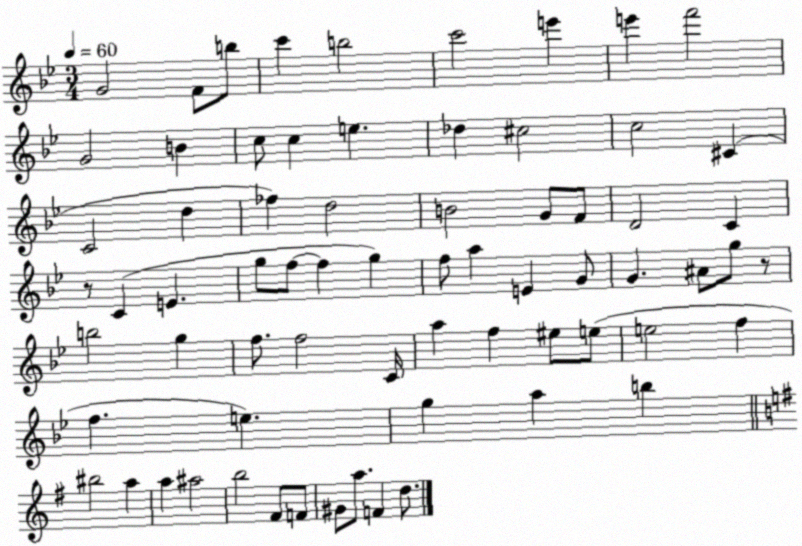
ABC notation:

X:1
T:
M:3/4
L:1/8
Q:1/4=60
K:Bb
G4 F =b | c'2 =b4 | c'4 =e'2 | =e'2 f'4 |
G4 =B2 | c c2 =e3 | _d2 ^c4 | c4 (^C2 |
C4 d2 | _f2) d4 | =B4 G F | D4 C2 |
z (C2 =E3 | g f- f2 g2) | f a2 =E2 G | G3 ^A g z |
=b4 g2 | f3/2 f4 C/2 | a2 f2 ^e (=e | =e4 f2 |
f3 =e3) | g2 a2 =b2 ||
K:G
^b4 a2 | a2 ^a4 | b4 F =F | ^G a3/2 =F2 d3/2 |]